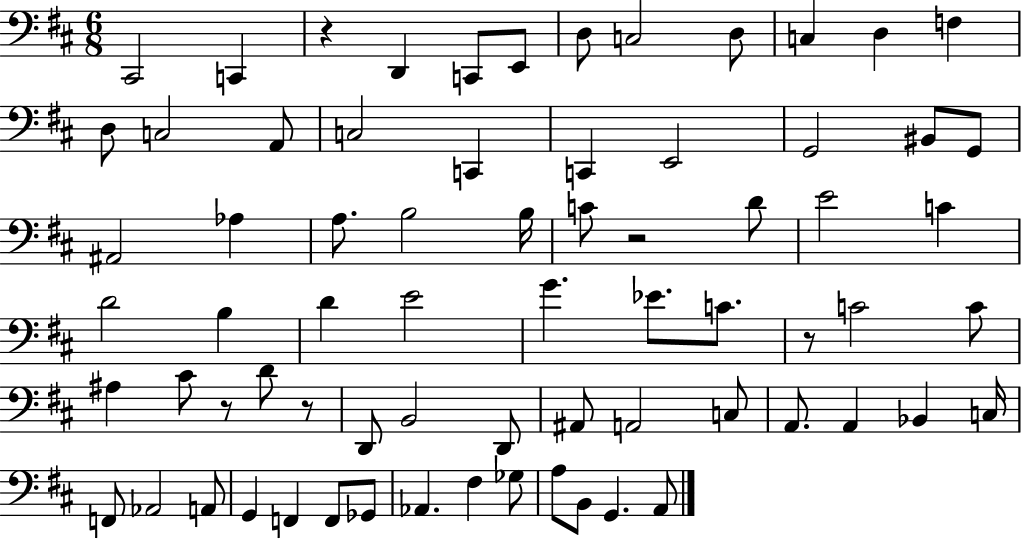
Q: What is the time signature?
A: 6/8